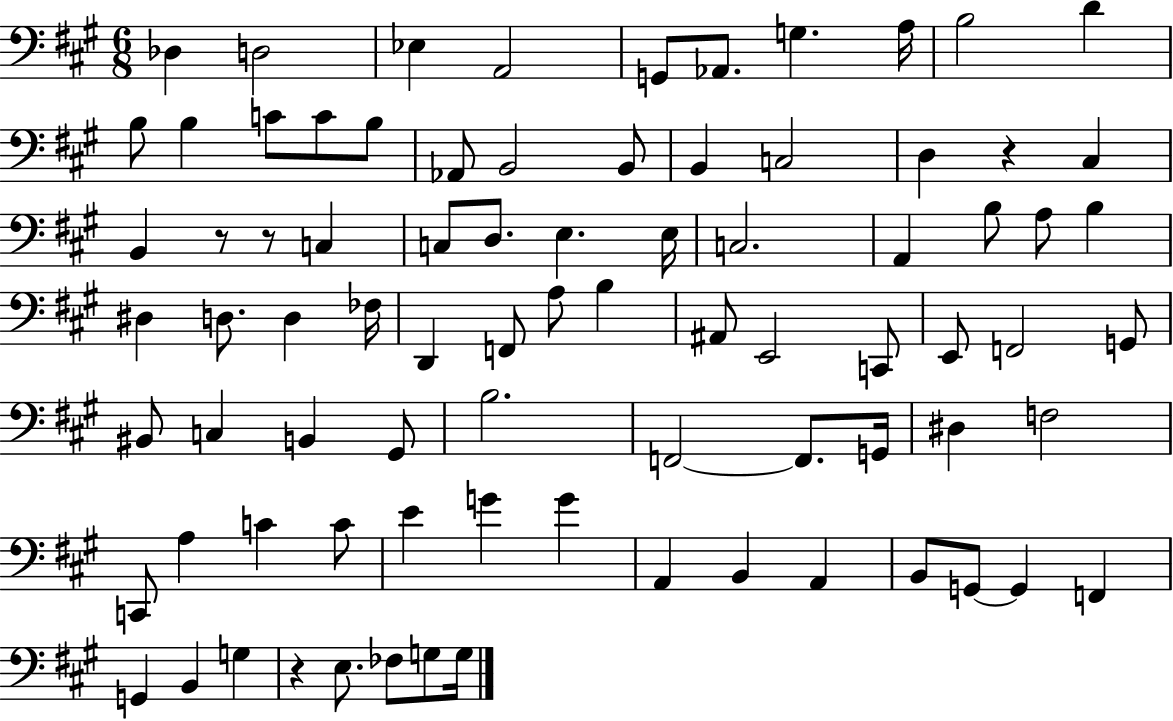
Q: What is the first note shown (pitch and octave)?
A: Db3